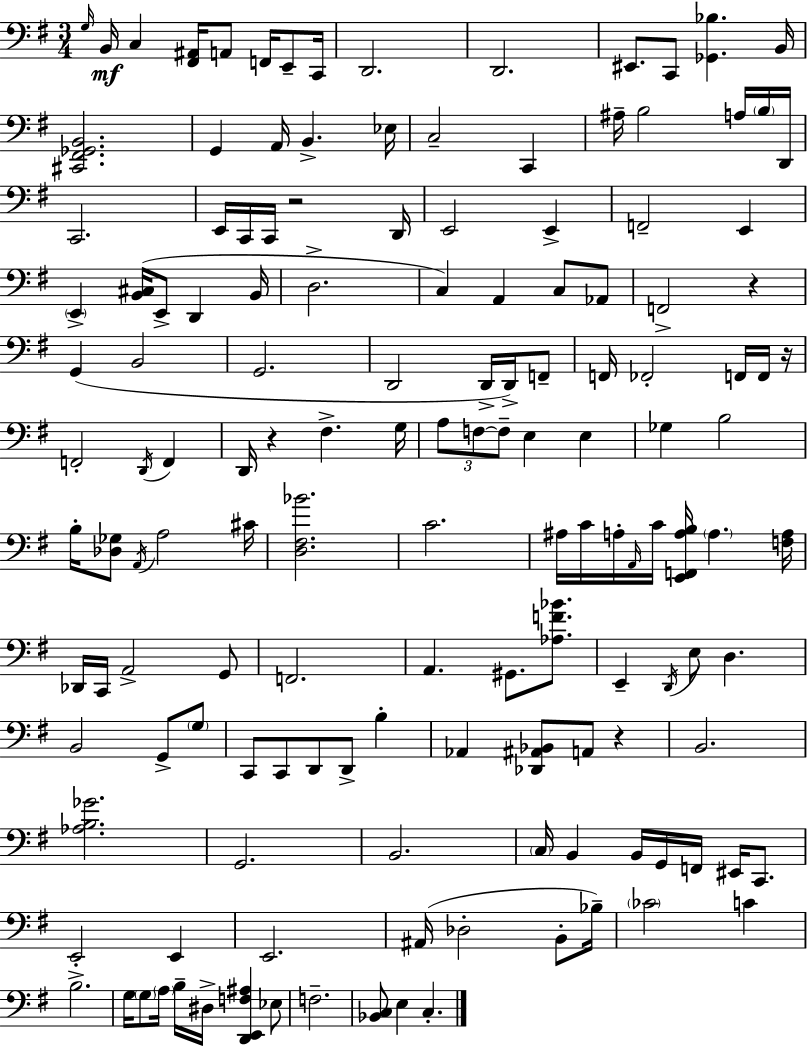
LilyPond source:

{
  \clef bass
  \numericTimeSignature
  \time 3/4
  \key g \major
  \grace { g16 }\mf b,16 c4 <fis, ais,>16 a,8 f,16 e,8-- c,16 | d,2. | d,2. | eis,8. c,8 <ges, bes>4. b,16 | \break <cis, fis, ges, b,>2. | g,4 a,16 b,4.-> ees16 | c2-- c,4 | ais16-- b2 a16 \parenthesize b16 d,16 | \break c,2. | e,16 c,16 c,16 r2 d,16 | e,2 e,4-> | f,2-- e,4 | \break \parenthesize e,4-> <b, cis>16( e,8-> d,4 b,16 | d2.-> | c4) a,4 c8 aes,8 | f,2-> r4 | \break g,4( b,2 | g,2. | d,2 d,16-> d,16->) f,8-- | f,16 fes,2-. f,16 f,16 r16 | \break f,2-. \acciaccatura { d,16 } f,4 | d,16 r4 fis4.-> g16 | \tuplet 3/2 { a8 f8~ f8-- } e4 e4 | ges4 b2 | \break b16-. <des ges>8 \acciaccatura { a,16 } a2 cis'16 | <d fis bes'>2. | c'2. | ais16 c'16 a16-. \grace { a,16 } c'16 <e, f, a b>16 \parenthesize a4. <f a>16 | \break des,16 c,16 a,2-> g,8 | f,2. | a,4. gis,8. <aes f' bes'>8. | e,4-- \acciaccatura { d,16 } e8 d4. | \break b,2 g,8-> \parenthesize g8 | c,8 c,8 d,8 d,8-> b4-. | aes,4 <des, ais, bes,>8 a,8 r4 | b,2. | \break <aes b ges'>2. | g,2. | b,2. | \parenthesize c16 b,4 b,16 g,16 f,16 eis,16 c,8. | \break e,2-. e,4 | e,2. | ais,16( des2-. b,8-. bes16--) | \parenthesize ces'2 c'4 | \break b2.-> | g16 \parenthesize g8 \parenthesize a16 b16-- dis16-> <d, e, f ais>4 ees8 | f2.-- | <bes, c>8 e4 c4.-. | \break \bar "|."
}